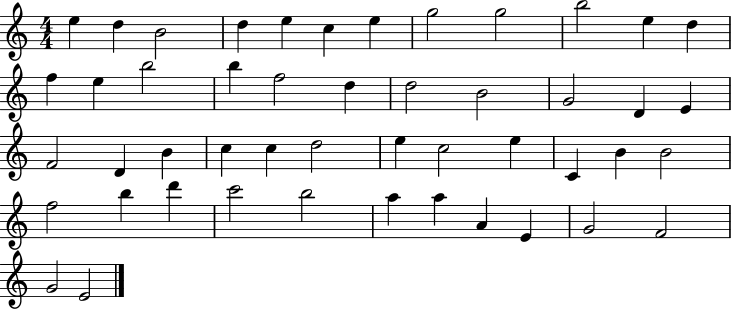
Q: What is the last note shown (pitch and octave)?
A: E4